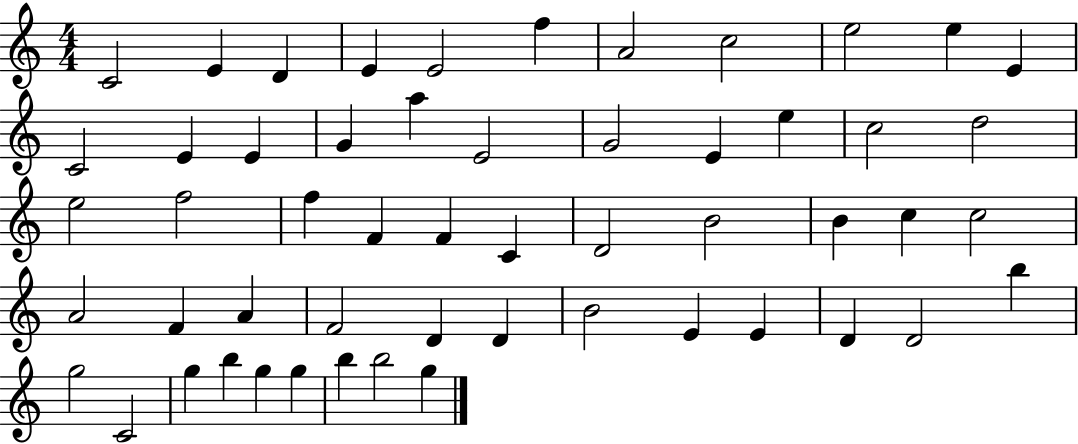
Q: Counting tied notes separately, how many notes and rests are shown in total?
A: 54